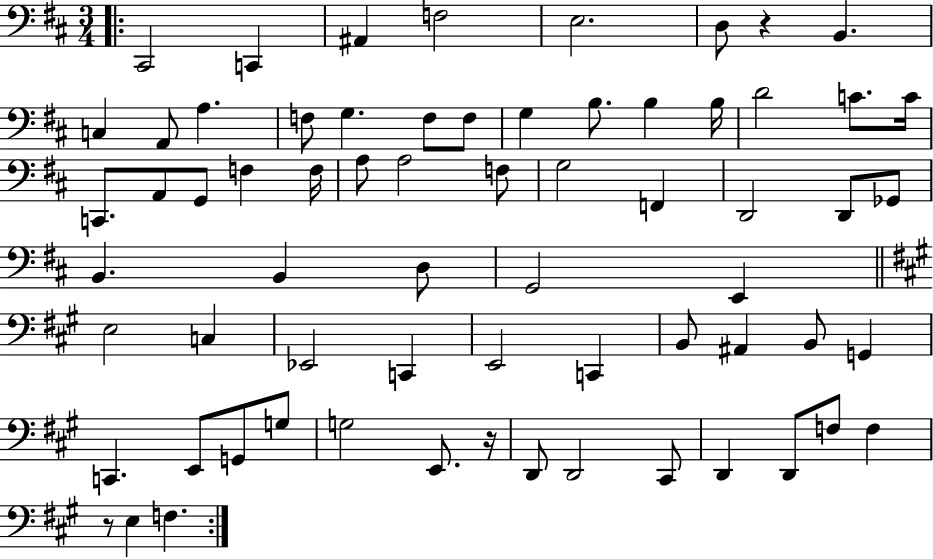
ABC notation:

X:1
T:
M:3/4
L:1/8
K:D clef=bass
|: C,,4 =C,,2 | ^A,,2 =F,4 | E,6 | D, z2 B,,3 |
=C,2 A,, A,3 | =F, G,3 =F, =F, | G,2 B,3/2 B,2 B,/2 | D4 =C3/2 =C/2 |
=C,,3/2 A,, G,, =F,2 =F,/2 | A, A,4 =F, | G,4 =F,,2 | D,,4 D,, _G,, |
B,,3 B,,2 D, | G,,4 E,,2 ||
K:A clef=bass
E,4 =C,2 | _E,,4 =C,,2 | E,,4 =C,,2 | B,, ^A,,2 B,, =G,,2 |
=C,,3 E,, =G,, =G, | =G,4 E,,3/2 z/2 | D,, D,,4 C,, | D,,2 D,, =F, =F,2 |
z E,2 =F,3 :|